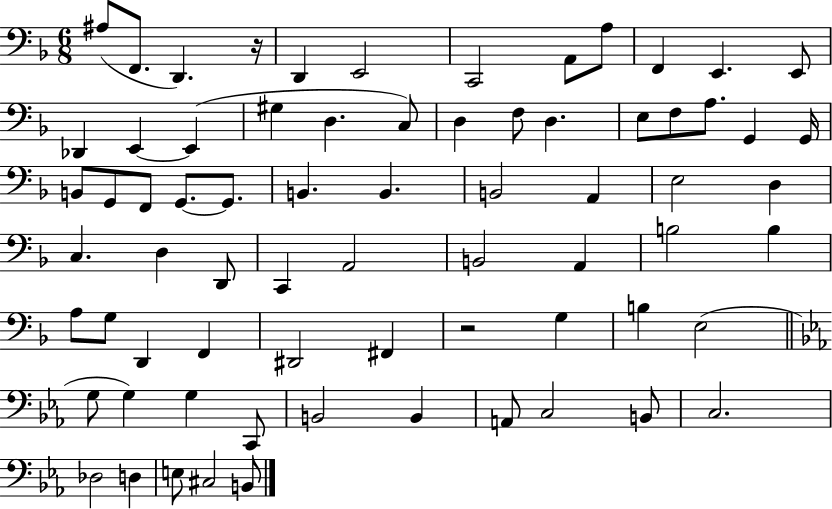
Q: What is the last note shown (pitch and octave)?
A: B2